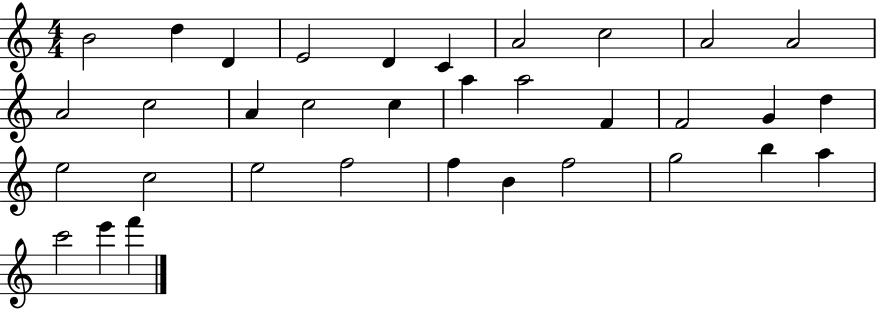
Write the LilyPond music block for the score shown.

{
  \clef treble
  \numericTimeSignature
  \time 4/4
  \key c \major
  b'2 d''4 d'4 | e'2 d'4 c'4 | a'2 c''2 | a'2 a'2 | \break a'2 c''2 | a'4 c''2 c''4 | a''4 a''2 f'4 | f'2 g'4 d''4 | \break e''2 c''2 | e''2 f''2 | f''4 b'4 f''2 | g''2 b''4 a''4 | \break c'''2 e'''4 f'''4 | \bar "|."
}